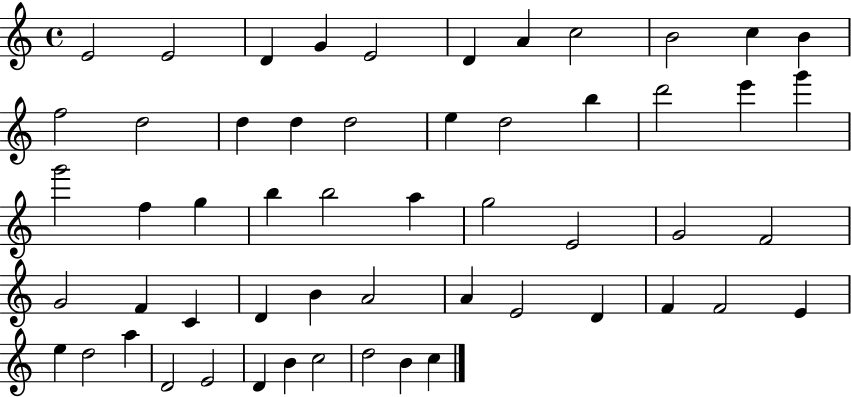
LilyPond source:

{
  \clef treble
  \time 4/4
  \defaultTimeSignature
  \key c \major
  e'2 e'2 | d'4 g'4 e'2 | d'4 a'4 c''2 | b'2 c''4 b'4 | \break f''2 d''2 | d''4 d''4 d''2 | e''4 d''2 b''4 | d'''2 e'''4 g'''4 | \break g'''2 f''4 g''4 | b''4 b''2 a''4 | g''2 e'2 | g'2 f'2 | \break g'2 f'4 c'4 | d'4 b'4 a'2 | a'4 e'2 d'4 | f'4 f'2 e'4 | \break e''4 d''2 a''4 | d'2 e'2 | d'4 b'4 c''2 | d''2 b'4 c''4 | \break \bar "|."
}